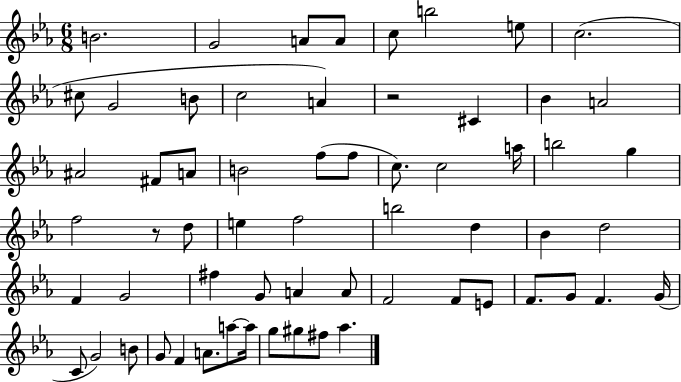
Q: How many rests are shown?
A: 2